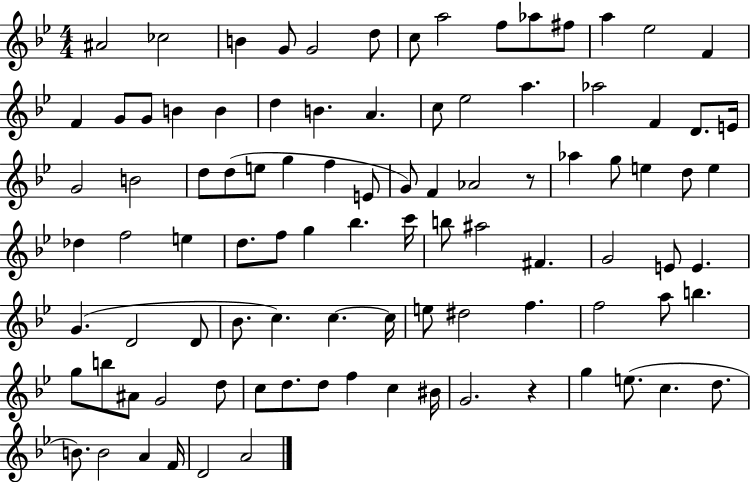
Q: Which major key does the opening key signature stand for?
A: Bb major